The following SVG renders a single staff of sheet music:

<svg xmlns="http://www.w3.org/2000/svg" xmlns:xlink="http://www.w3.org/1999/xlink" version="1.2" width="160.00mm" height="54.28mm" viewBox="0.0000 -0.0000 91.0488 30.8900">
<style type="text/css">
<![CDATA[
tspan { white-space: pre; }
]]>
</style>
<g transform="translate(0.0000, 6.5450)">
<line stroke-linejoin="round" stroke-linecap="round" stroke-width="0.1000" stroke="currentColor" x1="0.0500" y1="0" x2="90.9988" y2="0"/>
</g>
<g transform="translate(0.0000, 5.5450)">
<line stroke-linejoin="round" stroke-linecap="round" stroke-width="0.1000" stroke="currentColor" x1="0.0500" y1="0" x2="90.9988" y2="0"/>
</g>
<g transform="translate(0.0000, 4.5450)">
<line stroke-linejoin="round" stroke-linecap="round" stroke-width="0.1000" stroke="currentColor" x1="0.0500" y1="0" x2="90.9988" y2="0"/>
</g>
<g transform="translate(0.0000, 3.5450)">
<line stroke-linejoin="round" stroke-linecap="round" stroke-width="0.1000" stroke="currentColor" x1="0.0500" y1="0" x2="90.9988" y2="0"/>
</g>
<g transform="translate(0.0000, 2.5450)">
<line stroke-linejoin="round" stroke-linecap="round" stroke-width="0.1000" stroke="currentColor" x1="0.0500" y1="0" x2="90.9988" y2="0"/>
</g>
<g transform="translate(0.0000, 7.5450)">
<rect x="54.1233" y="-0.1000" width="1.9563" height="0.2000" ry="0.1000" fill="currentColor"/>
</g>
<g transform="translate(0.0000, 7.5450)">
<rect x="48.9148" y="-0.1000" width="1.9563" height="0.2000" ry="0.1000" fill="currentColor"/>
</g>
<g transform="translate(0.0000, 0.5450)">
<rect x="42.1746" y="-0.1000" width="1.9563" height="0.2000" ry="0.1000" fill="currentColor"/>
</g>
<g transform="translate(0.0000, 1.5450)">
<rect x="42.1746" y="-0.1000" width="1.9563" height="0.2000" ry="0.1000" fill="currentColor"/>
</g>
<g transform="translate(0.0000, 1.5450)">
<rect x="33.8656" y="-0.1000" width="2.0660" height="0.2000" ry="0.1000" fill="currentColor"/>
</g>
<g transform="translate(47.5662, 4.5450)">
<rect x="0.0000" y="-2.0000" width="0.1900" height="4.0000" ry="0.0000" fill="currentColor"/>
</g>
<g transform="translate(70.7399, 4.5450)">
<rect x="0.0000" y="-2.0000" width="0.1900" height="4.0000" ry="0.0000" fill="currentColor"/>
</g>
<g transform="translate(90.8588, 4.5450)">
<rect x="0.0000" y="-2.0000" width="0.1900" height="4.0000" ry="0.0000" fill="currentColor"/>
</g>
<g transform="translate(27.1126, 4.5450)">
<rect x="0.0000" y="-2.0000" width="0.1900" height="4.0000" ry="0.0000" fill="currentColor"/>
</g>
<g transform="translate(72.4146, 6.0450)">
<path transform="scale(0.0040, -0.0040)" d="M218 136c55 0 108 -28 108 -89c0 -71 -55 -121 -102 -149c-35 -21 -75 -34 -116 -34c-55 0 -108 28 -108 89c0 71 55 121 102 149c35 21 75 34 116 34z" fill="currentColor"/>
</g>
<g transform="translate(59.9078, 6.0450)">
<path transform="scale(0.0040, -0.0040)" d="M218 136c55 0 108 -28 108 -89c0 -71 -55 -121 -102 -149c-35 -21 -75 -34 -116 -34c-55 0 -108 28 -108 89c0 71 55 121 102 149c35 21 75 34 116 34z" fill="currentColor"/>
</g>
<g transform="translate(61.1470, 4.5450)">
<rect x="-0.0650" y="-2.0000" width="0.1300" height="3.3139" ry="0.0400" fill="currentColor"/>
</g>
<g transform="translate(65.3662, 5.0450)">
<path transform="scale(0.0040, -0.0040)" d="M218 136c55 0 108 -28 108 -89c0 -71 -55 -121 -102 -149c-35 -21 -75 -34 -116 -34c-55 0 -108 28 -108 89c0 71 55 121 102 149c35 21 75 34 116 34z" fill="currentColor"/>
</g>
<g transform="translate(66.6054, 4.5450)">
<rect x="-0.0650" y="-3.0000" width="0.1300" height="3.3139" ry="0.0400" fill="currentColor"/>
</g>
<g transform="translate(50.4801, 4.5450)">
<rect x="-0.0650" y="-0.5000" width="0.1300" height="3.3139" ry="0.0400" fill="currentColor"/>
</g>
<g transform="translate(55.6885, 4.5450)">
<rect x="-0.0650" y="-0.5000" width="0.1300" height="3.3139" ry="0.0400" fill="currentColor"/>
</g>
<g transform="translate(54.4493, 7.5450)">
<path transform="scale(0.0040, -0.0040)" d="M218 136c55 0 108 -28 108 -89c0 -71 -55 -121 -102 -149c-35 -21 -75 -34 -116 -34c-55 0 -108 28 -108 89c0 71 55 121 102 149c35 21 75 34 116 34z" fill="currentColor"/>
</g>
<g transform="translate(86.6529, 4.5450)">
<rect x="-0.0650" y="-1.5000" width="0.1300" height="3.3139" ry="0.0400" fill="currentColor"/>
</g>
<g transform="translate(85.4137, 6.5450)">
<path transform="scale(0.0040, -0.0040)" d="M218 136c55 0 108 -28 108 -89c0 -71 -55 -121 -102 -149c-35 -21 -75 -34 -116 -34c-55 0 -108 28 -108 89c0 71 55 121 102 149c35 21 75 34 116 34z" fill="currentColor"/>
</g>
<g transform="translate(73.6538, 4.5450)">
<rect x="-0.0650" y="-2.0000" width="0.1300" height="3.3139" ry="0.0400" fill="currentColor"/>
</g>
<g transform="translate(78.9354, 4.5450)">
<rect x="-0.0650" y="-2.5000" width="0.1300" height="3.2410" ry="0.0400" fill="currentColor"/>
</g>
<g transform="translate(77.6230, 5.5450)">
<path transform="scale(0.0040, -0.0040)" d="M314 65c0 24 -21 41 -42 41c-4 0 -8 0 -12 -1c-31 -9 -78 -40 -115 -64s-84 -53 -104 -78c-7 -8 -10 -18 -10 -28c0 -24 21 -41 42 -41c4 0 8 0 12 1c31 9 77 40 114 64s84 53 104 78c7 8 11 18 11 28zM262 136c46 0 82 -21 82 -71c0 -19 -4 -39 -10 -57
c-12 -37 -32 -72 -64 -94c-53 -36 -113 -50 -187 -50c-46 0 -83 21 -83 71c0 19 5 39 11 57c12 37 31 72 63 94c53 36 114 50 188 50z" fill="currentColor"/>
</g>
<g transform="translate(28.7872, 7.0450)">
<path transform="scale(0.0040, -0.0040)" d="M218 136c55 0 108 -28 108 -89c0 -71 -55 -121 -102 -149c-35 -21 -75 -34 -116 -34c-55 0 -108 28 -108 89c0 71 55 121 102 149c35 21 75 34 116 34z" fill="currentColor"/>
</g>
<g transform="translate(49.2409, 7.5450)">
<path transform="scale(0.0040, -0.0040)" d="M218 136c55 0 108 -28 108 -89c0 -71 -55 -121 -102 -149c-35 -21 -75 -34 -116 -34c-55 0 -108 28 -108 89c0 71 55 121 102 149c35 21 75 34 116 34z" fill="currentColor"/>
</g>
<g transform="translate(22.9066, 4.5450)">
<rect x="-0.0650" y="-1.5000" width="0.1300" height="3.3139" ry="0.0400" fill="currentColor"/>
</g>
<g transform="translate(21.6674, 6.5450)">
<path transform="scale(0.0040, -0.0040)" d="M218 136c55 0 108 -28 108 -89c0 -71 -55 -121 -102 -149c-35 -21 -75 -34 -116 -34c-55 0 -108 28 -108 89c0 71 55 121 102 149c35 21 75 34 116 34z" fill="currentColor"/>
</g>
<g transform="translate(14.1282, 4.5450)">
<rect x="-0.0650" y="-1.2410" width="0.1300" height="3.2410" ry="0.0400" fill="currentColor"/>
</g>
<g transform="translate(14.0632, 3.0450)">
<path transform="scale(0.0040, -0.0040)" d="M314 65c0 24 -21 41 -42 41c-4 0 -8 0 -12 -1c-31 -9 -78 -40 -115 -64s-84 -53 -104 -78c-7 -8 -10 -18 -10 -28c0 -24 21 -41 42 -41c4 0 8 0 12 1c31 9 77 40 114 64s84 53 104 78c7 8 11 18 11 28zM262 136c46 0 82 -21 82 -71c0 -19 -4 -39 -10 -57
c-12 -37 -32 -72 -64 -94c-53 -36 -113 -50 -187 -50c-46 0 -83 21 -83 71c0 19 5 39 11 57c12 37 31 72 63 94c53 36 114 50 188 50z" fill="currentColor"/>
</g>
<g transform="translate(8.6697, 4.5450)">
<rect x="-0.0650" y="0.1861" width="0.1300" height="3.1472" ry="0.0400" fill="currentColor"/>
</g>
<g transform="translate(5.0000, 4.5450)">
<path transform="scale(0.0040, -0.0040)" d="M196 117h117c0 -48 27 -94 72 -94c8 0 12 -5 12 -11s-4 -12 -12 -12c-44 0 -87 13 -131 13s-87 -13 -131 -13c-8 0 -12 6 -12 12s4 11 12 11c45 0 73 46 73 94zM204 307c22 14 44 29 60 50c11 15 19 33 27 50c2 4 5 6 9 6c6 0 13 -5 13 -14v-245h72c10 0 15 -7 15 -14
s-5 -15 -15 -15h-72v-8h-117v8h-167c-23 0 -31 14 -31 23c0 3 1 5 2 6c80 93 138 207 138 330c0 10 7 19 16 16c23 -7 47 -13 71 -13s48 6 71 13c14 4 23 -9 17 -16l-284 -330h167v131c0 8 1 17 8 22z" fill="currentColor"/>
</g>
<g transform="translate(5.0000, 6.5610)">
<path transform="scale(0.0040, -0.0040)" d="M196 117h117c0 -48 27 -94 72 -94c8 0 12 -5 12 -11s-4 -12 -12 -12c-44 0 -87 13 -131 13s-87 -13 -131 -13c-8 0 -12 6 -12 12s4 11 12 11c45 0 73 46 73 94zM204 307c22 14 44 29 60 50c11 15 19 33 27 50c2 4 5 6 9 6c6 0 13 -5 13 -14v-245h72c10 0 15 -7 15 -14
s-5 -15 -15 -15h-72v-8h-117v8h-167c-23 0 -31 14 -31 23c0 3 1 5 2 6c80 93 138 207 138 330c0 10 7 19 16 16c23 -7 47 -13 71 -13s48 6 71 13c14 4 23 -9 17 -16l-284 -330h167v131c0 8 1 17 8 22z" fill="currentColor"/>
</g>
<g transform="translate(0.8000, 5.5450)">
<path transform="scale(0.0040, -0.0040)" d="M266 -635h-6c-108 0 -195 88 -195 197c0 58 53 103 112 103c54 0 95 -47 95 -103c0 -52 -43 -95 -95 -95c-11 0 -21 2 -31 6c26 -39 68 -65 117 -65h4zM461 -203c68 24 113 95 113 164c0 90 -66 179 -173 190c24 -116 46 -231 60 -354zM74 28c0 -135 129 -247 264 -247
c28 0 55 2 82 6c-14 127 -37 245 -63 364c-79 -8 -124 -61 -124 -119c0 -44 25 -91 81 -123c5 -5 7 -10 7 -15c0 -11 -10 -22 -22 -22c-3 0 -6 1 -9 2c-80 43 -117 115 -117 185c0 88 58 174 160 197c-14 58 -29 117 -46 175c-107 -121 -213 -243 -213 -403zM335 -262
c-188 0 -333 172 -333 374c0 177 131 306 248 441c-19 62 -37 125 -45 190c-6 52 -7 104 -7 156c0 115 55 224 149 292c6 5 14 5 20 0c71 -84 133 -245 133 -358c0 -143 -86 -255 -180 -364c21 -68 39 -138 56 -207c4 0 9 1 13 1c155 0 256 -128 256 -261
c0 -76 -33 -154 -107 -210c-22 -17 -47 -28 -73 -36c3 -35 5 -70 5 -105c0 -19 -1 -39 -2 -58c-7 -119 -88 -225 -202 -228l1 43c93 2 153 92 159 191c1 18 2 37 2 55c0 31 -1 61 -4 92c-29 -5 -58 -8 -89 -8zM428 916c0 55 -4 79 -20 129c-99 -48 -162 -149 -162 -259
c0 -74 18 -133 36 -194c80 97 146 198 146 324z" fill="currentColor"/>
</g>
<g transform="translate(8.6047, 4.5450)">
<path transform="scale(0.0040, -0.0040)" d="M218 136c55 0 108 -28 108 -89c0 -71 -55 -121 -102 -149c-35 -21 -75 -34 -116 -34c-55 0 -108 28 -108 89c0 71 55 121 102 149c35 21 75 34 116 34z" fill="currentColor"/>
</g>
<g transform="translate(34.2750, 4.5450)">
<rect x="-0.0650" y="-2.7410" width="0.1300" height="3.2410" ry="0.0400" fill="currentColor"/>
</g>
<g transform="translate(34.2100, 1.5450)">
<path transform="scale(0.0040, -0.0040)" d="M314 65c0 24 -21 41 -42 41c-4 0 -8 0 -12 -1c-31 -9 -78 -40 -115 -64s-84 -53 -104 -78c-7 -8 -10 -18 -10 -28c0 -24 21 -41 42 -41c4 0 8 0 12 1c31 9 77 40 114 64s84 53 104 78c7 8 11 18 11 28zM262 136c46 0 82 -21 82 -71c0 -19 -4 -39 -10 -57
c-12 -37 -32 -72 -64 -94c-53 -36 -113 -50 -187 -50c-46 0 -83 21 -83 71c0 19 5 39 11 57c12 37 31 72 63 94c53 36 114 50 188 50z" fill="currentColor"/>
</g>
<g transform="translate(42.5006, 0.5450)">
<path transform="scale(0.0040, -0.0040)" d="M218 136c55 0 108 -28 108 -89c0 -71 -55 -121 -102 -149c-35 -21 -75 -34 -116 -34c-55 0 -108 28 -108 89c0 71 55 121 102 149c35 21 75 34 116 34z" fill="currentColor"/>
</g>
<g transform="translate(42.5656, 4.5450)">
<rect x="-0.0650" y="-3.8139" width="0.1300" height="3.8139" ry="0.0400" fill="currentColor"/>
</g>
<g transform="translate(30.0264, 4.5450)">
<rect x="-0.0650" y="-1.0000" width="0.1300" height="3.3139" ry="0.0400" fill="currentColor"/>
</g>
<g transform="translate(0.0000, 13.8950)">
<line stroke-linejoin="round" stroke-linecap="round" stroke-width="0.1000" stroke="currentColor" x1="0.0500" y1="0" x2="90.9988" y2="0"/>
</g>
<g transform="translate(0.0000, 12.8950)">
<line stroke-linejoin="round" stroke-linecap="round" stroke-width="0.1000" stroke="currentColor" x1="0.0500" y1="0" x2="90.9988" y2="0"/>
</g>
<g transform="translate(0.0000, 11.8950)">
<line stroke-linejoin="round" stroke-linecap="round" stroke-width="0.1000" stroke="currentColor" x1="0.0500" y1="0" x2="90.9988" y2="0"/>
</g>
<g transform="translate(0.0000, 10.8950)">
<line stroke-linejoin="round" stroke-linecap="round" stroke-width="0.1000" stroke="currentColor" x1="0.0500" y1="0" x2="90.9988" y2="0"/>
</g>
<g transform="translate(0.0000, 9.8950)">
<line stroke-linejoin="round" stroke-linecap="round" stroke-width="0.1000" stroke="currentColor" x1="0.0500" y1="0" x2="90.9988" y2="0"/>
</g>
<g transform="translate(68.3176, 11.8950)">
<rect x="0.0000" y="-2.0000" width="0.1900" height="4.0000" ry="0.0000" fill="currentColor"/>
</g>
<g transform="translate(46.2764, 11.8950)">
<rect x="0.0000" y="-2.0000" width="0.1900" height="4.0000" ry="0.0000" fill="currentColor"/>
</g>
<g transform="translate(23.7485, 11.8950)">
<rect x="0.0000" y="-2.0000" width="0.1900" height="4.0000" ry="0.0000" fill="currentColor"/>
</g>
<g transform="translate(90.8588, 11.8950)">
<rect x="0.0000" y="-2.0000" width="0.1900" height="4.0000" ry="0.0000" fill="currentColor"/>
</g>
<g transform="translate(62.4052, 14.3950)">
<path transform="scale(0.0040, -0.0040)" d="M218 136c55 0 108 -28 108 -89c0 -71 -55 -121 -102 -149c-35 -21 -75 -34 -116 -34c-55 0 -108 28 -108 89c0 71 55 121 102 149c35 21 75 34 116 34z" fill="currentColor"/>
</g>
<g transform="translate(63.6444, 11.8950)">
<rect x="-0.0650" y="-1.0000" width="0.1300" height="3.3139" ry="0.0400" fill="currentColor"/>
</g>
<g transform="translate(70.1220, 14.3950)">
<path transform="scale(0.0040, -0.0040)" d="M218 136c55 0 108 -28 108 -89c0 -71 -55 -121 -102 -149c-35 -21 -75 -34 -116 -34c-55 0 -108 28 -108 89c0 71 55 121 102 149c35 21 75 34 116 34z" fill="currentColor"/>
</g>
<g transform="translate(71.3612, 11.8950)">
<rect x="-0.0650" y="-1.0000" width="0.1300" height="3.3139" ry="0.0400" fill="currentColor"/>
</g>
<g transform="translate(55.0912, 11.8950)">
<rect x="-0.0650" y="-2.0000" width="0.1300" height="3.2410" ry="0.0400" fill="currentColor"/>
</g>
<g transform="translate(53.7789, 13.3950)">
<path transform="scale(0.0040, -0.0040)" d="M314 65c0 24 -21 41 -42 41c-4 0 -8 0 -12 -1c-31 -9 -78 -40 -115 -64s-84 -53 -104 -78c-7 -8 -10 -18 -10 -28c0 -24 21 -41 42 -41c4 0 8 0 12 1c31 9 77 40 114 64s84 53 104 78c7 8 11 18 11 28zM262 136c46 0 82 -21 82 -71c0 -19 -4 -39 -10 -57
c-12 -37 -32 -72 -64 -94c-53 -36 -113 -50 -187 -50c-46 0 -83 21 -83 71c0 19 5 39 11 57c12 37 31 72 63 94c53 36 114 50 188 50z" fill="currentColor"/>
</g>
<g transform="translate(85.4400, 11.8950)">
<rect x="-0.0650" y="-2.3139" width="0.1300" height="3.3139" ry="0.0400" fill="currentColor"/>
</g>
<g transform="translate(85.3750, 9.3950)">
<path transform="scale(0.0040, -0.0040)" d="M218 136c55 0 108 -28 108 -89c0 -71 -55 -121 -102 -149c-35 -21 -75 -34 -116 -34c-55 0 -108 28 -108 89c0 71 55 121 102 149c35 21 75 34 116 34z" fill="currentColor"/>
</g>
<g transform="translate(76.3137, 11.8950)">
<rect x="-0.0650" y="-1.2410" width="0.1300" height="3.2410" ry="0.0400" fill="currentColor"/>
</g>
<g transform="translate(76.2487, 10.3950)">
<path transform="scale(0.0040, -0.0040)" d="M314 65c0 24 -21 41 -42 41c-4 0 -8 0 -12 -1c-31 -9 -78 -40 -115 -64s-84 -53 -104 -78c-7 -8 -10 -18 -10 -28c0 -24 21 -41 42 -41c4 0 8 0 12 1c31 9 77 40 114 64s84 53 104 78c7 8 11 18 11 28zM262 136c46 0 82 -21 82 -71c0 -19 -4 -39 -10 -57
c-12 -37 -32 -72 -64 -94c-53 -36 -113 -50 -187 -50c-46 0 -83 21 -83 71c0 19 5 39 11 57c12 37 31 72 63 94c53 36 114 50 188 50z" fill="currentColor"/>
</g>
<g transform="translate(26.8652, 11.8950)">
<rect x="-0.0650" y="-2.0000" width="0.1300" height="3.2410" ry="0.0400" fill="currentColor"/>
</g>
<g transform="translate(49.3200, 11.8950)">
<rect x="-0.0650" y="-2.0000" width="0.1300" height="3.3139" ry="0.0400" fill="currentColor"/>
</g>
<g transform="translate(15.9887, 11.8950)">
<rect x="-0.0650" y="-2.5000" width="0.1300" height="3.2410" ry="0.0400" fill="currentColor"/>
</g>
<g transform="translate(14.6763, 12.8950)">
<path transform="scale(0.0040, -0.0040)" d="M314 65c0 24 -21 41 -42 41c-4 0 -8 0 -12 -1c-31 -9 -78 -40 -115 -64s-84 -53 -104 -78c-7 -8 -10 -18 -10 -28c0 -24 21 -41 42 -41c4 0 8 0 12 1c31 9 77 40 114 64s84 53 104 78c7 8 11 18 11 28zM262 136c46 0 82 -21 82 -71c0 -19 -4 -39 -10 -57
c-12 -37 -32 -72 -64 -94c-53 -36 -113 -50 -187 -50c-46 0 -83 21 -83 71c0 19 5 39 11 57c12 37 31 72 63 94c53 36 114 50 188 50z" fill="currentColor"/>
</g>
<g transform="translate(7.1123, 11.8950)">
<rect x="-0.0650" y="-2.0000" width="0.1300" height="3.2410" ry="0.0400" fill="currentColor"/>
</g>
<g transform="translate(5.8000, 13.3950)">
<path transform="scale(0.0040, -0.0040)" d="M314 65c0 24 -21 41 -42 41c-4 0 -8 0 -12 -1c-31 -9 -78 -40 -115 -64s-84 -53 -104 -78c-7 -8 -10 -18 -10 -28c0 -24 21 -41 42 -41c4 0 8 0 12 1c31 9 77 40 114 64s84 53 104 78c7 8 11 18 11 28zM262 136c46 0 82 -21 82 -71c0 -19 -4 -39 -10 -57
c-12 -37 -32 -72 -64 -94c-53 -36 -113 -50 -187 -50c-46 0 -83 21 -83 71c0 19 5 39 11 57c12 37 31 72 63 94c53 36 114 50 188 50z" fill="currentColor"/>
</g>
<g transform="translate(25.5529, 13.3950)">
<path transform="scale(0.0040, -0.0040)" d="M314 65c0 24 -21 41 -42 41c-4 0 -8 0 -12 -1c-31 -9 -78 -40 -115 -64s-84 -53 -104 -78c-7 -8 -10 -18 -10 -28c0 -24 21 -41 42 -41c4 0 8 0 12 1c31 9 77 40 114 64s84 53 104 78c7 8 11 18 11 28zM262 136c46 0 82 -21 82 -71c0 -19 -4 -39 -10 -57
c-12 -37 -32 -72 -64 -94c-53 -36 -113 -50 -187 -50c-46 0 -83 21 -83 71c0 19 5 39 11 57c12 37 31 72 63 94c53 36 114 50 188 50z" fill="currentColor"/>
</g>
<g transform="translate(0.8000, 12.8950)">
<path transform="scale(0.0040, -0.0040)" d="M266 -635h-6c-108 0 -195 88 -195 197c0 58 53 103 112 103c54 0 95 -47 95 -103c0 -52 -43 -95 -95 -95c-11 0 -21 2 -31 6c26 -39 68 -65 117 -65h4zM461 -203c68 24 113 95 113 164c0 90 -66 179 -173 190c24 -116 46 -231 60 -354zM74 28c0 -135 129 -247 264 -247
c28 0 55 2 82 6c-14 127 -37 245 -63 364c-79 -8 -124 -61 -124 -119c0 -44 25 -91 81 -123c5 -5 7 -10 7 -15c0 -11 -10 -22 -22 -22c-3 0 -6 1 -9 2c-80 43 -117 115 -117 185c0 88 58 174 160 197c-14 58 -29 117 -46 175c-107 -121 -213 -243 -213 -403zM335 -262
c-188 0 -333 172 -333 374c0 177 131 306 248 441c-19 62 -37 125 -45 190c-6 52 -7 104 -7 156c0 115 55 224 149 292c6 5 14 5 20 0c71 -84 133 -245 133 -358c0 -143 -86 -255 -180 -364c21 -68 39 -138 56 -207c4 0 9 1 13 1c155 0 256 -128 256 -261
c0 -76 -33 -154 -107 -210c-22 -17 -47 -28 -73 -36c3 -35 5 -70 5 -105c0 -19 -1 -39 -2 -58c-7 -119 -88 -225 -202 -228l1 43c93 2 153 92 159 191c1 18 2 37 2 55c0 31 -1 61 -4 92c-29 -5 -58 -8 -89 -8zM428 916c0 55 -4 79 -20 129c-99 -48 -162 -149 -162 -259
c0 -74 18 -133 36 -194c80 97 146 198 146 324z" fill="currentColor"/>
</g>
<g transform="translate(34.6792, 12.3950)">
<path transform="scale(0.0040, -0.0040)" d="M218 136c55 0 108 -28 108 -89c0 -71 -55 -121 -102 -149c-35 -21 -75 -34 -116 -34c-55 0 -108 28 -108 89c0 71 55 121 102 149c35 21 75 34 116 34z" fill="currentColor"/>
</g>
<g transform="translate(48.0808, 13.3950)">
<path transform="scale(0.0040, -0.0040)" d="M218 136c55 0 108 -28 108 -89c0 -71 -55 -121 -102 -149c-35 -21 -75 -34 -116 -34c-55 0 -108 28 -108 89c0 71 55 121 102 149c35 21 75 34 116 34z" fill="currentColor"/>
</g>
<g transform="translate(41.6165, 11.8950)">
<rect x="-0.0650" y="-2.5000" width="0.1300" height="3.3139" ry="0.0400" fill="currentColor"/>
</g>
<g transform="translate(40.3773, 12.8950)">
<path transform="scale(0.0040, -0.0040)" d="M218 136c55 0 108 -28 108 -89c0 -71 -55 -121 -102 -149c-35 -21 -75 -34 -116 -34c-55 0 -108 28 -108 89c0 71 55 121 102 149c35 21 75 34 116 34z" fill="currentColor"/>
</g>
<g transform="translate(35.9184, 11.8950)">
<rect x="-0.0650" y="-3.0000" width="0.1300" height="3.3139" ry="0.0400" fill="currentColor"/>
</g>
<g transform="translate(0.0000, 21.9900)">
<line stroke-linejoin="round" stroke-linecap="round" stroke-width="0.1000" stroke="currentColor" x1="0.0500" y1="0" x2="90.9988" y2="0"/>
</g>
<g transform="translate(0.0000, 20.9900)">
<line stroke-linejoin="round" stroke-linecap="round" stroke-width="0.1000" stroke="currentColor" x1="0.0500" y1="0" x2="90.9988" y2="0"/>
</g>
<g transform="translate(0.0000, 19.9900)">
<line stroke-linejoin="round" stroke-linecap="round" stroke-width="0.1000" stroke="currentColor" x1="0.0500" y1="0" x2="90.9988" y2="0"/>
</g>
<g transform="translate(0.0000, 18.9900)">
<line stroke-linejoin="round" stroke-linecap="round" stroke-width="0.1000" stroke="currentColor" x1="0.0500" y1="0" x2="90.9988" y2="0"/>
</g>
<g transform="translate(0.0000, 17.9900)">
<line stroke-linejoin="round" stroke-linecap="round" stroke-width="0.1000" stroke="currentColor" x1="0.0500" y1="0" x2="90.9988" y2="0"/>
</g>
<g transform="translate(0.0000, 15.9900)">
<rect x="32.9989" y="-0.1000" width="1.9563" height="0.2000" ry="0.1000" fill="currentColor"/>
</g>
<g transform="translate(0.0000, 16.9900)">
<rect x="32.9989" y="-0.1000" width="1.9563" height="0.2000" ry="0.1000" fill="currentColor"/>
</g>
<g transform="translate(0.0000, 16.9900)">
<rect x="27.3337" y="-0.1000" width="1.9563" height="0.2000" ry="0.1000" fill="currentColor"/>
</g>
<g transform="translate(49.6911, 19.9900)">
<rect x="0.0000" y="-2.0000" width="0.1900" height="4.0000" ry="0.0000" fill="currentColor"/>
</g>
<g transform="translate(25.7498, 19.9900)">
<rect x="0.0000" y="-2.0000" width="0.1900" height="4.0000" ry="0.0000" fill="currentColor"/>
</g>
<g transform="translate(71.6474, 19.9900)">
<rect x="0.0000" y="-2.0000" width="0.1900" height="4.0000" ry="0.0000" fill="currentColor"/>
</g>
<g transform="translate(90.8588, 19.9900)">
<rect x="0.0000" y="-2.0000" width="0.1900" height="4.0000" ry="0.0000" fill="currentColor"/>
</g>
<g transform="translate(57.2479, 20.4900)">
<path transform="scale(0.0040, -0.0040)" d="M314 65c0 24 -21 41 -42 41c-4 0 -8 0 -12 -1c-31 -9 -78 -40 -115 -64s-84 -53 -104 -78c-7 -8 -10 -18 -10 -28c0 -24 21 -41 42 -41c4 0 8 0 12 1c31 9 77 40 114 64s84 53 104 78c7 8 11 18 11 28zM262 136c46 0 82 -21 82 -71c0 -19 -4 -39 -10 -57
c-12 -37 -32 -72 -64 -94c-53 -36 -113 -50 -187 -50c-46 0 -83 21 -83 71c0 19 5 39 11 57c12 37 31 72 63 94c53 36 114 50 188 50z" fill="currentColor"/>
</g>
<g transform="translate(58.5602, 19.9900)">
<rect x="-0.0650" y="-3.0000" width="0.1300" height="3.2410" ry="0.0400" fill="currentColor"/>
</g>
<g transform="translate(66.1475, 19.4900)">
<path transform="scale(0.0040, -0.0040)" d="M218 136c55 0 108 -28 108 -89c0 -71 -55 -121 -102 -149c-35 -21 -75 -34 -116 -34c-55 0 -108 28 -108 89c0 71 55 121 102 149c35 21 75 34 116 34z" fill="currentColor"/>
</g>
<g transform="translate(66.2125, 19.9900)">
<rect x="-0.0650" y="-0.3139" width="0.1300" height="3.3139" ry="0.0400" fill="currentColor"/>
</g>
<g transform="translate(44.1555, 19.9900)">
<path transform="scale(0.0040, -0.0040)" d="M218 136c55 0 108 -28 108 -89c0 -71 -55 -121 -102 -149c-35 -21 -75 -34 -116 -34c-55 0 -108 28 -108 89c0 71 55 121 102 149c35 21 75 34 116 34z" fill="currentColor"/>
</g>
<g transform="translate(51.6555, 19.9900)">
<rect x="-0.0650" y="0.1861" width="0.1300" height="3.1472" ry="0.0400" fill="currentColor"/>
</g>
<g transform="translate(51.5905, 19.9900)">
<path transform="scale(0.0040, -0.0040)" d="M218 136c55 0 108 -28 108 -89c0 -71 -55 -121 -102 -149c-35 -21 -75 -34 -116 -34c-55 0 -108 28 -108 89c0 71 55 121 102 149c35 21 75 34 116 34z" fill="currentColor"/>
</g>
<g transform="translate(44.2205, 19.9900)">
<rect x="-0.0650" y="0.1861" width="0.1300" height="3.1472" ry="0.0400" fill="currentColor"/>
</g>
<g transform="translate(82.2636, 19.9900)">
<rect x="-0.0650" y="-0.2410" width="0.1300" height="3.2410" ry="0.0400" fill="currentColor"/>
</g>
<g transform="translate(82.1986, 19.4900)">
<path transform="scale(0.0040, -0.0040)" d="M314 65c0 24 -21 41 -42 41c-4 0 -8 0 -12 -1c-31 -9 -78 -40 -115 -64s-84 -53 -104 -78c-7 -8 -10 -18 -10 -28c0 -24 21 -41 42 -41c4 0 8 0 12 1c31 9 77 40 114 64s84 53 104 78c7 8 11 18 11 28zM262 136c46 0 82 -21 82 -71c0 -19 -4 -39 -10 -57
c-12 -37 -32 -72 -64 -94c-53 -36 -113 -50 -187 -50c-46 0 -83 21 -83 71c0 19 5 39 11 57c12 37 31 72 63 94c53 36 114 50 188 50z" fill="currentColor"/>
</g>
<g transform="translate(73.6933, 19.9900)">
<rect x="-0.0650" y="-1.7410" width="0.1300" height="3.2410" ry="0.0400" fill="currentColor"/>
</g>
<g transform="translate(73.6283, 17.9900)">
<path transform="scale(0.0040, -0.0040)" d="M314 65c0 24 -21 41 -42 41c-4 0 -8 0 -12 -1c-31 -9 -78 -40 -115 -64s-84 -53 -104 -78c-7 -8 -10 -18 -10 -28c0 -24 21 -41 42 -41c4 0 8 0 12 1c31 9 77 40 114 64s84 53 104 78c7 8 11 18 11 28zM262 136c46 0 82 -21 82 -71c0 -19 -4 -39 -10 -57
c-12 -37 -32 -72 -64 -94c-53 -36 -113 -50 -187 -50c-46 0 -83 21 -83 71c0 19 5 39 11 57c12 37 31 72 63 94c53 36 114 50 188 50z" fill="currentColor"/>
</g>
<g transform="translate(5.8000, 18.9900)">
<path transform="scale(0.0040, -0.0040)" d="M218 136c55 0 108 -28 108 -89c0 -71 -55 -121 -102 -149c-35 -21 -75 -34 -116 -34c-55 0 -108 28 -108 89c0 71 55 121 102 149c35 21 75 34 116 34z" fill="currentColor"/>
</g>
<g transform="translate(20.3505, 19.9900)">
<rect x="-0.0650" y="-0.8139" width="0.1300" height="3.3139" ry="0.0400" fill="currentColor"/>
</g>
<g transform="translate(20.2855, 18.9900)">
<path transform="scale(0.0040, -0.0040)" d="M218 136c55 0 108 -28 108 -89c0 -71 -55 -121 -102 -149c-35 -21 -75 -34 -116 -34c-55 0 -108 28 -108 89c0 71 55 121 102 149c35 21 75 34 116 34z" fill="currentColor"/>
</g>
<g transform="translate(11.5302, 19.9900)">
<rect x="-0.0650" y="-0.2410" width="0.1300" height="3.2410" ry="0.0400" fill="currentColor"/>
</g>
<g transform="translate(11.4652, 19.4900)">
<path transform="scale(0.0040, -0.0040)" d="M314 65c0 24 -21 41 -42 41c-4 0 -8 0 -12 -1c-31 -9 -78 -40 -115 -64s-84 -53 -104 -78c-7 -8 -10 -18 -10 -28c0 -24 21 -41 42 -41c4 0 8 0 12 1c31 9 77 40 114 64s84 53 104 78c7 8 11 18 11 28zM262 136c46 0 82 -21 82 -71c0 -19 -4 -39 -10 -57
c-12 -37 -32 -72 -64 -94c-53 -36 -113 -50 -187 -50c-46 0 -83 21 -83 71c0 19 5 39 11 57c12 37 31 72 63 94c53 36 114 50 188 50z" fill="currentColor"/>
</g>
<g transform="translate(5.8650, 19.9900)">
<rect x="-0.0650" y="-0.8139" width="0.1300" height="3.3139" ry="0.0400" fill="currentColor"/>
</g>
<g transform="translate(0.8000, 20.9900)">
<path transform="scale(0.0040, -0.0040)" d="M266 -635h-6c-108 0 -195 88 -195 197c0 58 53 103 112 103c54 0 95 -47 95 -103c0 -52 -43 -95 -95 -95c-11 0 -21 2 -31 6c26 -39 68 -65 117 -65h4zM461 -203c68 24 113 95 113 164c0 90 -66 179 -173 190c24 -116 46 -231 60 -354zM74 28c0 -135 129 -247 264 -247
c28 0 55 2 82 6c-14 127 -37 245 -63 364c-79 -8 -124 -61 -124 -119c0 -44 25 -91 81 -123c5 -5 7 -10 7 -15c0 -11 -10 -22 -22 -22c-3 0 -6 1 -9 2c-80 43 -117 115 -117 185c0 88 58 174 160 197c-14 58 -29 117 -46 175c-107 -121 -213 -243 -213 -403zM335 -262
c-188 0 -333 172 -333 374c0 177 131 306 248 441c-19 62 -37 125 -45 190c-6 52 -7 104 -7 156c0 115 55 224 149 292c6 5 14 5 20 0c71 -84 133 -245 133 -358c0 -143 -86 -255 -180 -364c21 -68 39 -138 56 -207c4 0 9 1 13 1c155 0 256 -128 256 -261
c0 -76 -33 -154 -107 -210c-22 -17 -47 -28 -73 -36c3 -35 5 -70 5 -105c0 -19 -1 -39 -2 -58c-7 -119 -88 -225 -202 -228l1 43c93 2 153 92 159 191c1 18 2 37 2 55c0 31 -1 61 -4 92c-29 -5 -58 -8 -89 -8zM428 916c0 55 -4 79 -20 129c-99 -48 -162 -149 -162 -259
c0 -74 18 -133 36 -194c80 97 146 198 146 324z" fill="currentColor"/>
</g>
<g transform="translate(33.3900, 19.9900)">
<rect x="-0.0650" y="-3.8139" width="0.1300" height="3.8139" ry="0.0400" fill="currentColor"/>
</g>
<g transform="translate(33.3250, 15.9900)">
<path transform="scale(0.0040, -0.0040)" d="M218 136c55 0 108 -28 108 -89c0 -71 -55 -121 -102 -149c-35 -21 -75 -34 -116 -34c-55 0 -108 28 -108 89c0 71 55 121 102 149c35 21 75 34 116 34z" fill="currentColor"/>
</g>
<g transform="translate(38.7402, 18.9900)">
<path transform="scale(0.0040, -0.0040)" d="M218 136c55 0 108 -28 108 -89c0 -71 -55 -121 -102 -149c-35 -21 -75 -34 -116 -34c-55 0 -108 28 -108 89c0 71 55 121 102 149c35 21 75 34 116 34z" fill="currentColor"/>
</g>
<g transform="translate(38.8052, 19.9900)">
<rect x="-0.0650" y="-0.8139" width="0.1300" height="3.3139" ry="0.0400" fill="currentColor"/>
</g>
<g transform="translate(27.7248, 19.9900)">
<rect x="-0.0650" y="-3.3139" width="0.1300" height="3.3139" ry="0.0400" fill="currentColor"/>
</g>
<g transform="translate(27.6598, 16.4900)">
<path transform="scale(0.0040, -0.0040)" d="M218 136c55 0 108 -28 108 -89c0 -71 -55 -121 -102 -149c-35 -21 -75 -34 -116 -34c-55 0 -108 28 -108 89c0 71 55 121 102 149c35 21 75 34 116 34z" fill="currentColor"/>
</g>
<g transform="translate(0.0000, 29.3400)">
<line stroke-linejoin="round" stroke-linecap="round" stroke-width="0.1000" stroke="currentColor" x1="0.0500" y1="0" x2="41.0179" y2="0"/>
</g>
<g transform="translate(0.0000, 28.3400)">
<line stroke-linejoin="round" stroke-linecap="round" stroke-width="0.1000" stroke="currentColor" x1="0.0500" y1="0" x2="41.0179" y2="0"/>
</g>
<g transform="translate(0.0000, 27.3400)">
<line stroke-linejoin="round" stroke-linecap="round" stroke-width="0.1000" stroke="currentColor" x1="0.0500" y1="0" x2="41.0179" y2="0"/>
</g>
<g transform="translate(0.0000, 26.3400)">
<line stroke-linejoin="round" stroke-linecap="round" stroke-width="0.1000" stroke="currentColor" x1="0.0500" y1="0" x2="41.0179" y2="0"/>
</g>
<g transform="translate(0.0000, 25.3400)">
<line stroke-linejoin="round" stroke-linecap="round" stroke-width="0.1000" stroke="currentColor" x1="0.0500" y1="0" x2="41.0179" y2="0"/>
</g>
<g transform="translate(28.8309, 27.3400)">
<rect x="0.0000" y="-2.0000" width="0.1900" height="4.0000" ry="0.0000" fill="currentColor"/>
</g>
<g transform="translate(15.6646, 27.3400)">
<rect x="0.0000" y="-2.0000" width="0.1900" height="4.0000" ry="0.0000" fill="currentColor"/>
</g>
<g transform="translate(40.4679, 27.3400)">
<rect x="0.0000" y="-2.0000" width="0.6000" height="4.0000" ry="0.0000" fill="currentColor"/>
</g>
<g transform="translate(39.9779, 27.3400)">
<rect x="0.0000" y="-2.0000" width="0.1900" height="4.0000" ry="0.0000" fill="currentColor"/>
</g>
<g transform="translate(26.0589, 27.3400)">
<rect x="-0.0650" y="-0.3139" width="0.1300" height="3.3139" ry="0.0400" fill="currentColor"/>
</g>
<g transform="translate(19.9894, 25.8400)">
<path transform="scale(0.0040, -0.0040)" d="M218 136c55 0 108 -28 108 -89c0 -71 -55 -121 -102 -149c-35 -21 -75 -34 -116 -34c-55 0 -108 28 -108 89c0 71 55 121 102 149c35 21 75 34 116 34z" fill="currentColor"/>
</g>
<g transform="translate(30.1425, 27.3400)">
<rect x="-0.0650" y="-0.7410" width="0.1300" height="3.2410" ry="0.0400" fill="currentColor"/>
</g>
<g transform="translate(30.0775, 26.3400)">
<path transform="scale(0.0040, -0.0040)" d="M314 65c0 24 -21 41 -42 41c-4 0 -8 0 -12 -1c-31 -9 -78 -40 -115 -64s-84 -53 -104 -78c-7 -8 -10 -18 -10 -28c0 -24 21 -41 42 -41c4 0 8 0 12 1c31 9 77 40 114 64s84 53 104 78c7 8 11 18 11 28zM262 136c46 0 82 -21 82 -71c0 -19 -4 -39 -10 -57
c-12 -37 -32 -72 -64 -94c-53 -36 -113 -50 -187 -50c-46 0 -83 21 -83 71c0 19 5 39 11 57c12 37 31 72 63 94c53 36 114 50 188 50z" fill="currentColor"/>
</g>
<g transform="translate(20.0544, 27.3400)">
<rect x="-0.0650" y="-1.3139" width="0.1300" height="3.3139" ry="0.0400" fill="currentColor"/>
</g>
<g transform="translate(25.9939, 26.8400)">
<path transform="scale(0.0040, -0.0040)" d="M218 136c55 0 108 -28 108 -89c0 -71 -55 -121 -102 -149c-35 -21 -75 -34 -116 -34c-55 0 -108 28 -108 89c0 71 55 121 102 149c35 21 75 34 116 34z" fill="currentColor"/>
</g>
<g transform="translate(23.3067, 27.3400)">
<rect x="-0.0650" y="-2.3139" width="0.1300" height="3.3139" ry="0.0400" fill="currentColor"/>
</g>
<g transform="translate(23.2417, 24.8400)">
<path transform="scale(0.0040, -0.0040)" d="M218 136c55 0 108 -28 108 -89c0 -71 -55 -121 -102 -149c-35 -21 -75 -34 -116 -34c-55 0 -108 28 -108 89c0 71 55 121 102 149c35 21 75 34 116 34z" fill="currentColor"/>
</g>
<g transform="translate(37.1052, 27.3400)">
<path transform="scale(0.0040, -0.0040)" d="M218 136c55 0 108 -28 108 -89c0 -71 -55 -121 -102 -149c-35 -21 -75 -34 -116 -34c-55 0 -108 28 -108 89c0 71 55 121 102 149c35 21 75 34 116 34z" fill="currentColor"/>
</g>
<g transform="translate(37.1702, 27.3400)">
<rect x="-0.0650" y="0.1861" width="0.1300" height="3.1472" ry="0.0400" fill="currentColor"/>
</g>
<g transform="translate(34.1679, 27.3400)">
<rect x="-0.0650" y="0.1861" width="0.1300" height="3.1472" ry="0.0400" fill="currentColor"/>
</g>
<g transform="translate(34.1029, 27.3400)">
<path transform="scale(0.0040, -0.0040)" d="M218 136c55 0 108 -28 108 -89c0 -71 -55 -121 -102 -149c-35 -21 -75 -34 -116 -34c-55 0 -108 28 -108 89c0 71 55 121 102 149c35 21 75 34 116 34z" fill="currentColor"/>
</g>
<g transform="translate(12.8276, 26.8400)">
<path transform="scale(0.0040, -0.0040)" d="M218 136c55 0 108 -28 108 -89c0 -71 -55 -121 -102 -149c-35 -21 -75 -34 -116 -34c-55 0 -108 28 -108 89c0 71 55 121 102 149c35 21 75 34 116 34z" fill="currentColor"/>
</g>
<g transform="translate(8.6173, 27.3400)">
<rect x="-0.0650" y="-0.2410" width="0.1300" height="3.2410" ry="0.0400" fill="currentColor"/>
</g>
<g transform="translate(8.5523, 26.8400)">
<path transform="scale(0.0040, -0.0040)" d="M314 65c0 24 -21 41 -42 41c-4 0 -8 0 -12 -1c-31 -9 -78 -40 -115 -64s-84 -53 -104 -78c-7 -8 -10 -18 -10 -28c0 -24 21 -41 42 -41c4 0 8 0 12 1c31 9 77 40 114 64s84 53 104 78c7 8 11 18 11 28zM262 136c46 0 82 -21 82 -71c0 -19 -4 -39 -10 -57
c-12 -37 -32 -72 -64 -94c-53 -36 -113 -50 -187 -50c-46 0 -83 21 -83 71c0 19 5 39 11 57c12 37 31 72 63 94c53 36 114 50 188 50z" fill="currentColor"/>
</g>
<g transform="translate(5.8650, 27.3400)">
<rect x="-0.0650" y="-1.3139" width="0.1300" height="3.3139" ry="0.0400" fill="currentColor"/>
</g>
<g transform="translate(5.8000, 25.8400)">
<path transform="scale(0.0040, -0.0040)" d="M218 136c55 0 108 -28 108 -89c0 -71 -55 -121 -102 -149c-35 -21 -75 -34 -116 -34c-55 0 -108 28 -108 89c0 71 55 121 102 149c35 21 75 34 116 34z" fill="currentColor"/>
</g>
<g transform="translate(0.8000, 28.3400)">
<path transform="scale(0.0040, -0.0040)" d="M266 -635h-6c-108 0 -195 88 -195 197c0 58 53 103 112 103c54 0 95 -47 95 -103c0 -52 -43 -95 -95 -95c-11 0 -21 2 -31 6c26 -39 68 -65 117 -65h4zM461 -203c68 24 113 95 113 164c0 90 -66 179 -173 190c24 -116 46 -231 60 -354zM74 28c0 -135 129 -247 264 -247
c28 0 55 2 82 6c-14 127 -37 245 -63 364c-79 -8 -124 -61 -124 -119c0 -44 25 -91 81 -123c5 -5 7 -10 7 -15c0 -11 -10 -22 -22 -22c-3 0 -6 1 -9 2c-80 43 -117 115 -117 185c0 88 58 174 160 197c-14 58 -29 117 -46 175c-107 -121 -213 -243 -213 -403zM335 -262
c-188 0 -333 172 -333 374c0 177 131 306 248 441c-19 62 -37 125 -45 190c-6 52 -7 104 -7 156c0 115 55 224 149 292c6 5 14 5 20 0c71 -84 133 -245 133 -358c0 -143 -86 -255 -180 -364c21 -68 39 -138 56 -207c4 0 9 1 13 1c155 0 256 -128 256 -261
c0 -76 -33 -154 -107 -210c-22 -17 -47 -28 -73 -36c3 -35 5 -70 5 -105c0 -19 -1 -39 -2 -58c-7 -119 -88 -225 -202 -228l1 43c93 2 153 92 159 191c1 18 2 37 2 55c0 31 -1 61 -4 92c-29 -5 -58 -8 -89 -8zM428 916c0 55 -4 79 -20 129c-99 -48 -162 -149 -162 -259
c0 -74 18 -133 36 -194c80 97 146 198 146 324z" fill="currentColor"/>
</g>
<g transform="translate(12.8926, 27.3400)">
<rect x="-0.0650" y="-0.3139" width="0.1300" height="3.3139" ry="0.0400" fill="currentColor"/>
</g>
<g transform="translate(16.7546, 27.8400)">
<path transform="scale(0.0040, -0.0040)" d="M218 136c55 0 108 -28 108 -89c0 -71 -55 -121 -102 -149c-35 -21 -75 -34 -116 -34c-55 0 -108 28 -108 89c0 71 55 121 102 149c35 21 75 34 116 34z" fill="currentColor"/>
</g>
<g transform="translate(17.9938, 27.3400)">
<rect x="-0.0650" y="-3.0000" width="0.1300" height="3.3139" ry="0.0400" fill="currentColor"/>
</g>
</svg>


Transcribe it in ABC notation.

X:1
T:
M:4/4
L:1/8
K:C
B2 e4 E2 | D2 a4 c'2 | C2 C2 F2 A2 | F2 G4 E2 |
F4 G4 | F4 A2 G2 | F2 F4 D2 | D2 e4 g2 |
d2 c4 d2 | b2 c'2 d2 B2 | B2 A4 c2 | f4 c4 |
e2 c4 c2 | A2 e2 g2 c2 | d4 B2 B2 |]